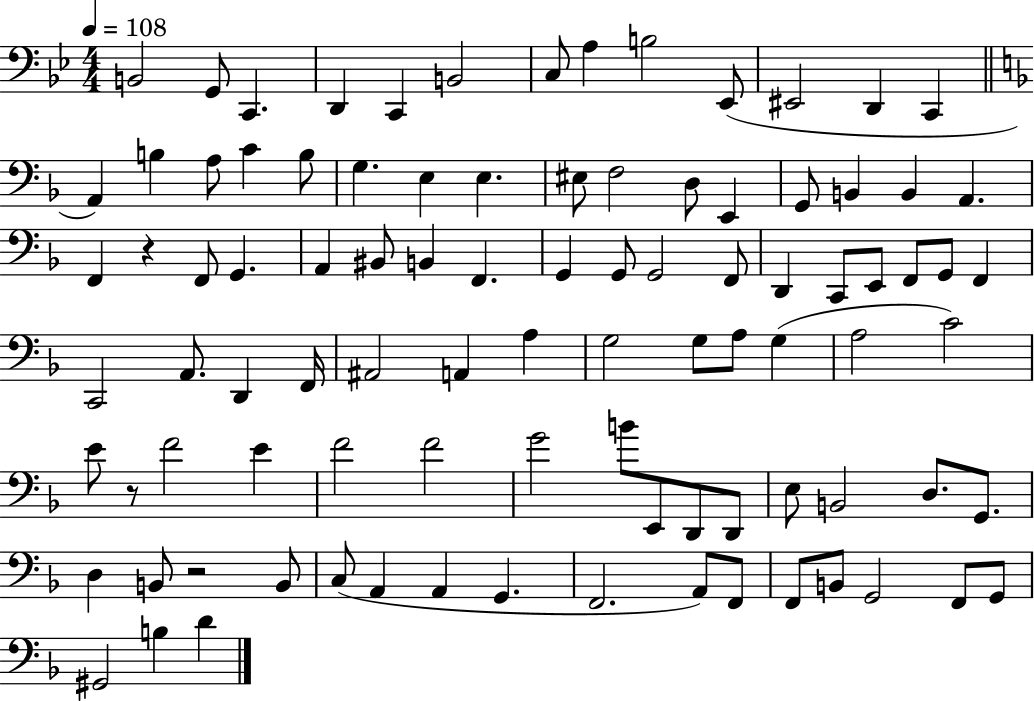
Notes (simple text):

B2/h G2/e C2/q. D2/q C2/q B2/h C3/e A3/q B3/h Eb2/e E#2/h D2/q C2/q A2/q B3/q A3/e C4/q B3/e G3/q. E3/q E3/q. E#3/e F3/h D3/e E2/q G2/e B2/q B2/q A2/q. F2/q R/q F2/e G2/q. A2/q B#2/e B2/q F2/q. G2/q G2/e G2/h F2/e D2/q C2/e E2/e F2/e G2/e F2/q C2/h A2/e. D2/q F2/s A#2/h A2/q A3/q G3/h G3/e A3/e G3/q A3/h C4/h E4/e R/e F4/h E4/q F4/h F4/h G4/h B4/e E2/e D2/e D2/e E3/e B2/h D3/e. G2/e. D3/q B2/e R/h B2/e C3/e A2/q A2/q G2/q. F2/h. A2/e F2/e F2/e B2/e G2/h F2/e G2/e G#2/h B3/q D4/q